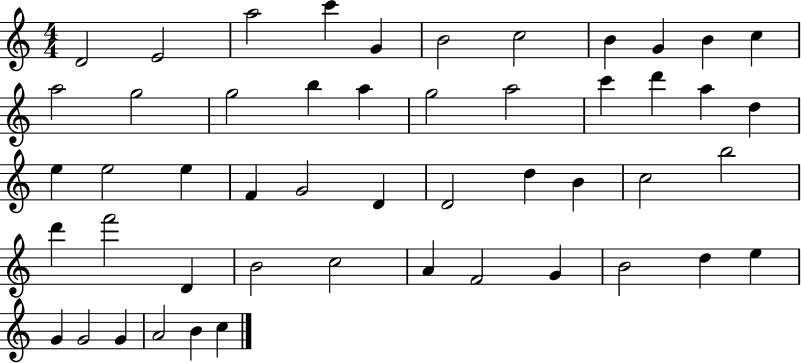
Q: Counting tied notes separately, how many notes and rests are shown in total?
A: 50